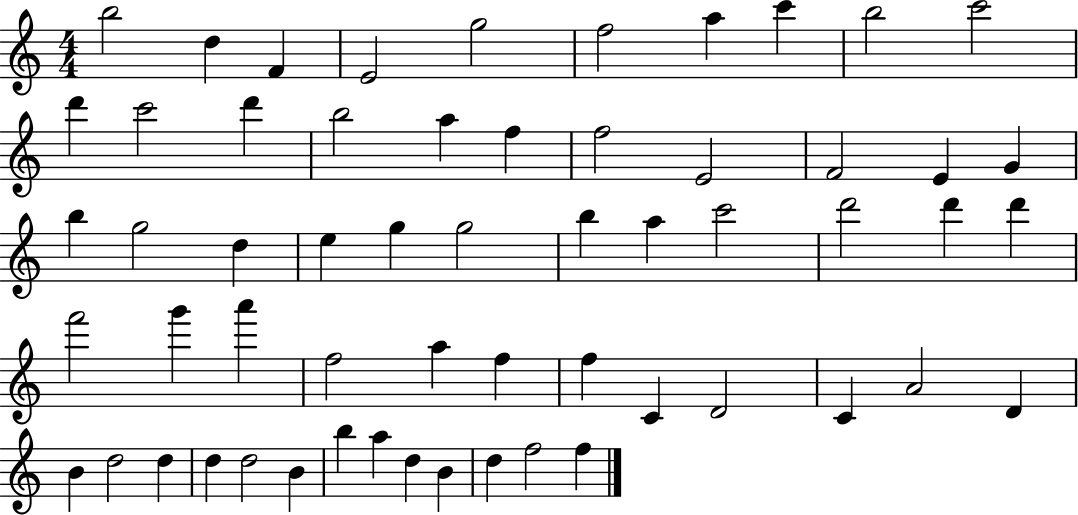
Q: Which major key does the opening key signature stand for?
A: C major